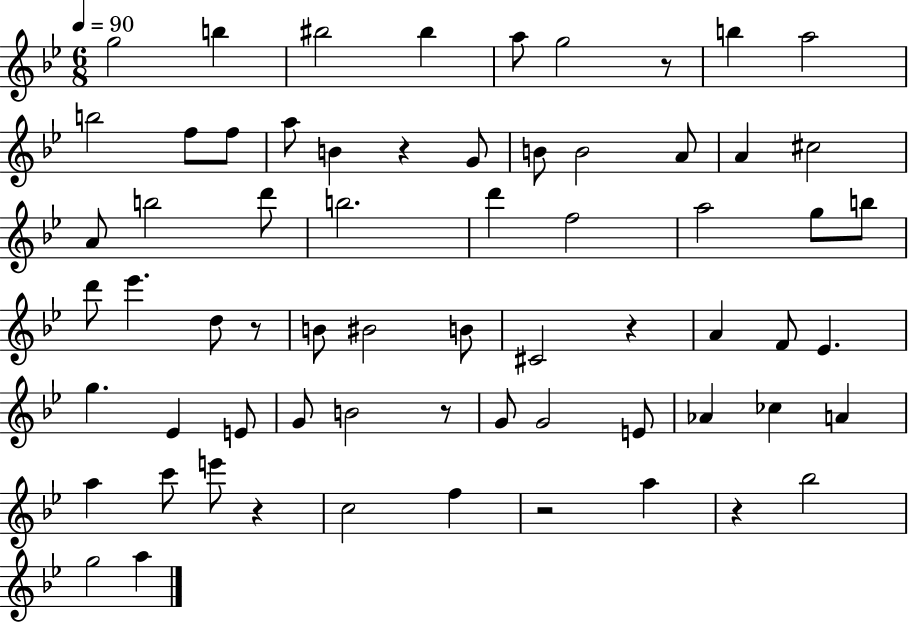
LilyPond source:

{
  \clef treble
  \numericTimeSignature
  \time 6/8
  \key bes \major
  \tempo 4 = 90
  g''2 b''4 | bis''2 bis''4 | a''8 g''2 r8 | b''4 a''2 | \break b''2 f''8 f''8 | a''8 b'4 r4 g'8 | b'8 b'2 a'8 | a'4 cis''2 | \break a'8 b''2 d'''8 | b''2. | d'''4 f''2 | a''2 g''8 b''8 | \break d'''8 ees'''4. d''8 r8 | b'8 bis'2 b'8 | cis'2 r4 | a'4 f'8 ees'4. | \break g''4. ees'4 e'8 | g'8 b'2 r8 | g'8 g'2 e'8 | aes'4 ces''4 a'4 | \break a''4 c'''8 e'''8 r4 | c''2 f''4 | r2 a''4 | r4 bes''2 | \break g''2 a''4 | \bar "|."
}